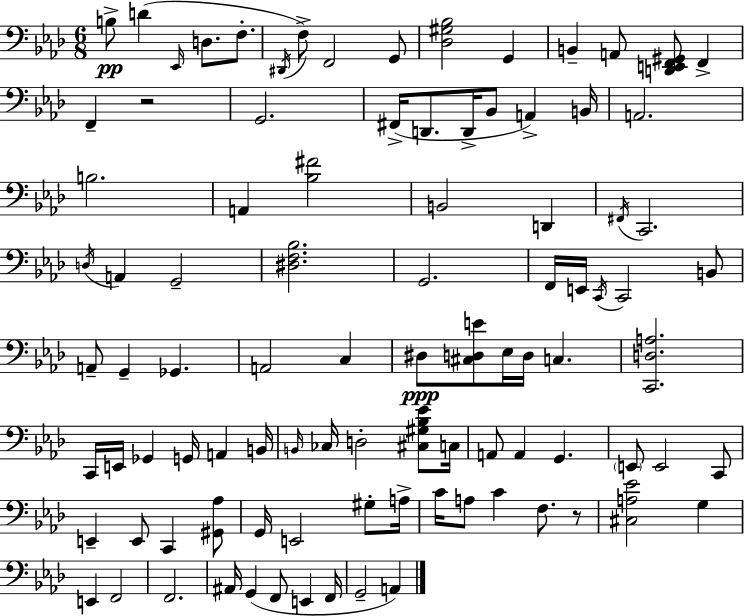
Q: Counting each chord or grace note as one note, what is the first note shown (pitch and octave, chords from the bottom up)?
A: B3